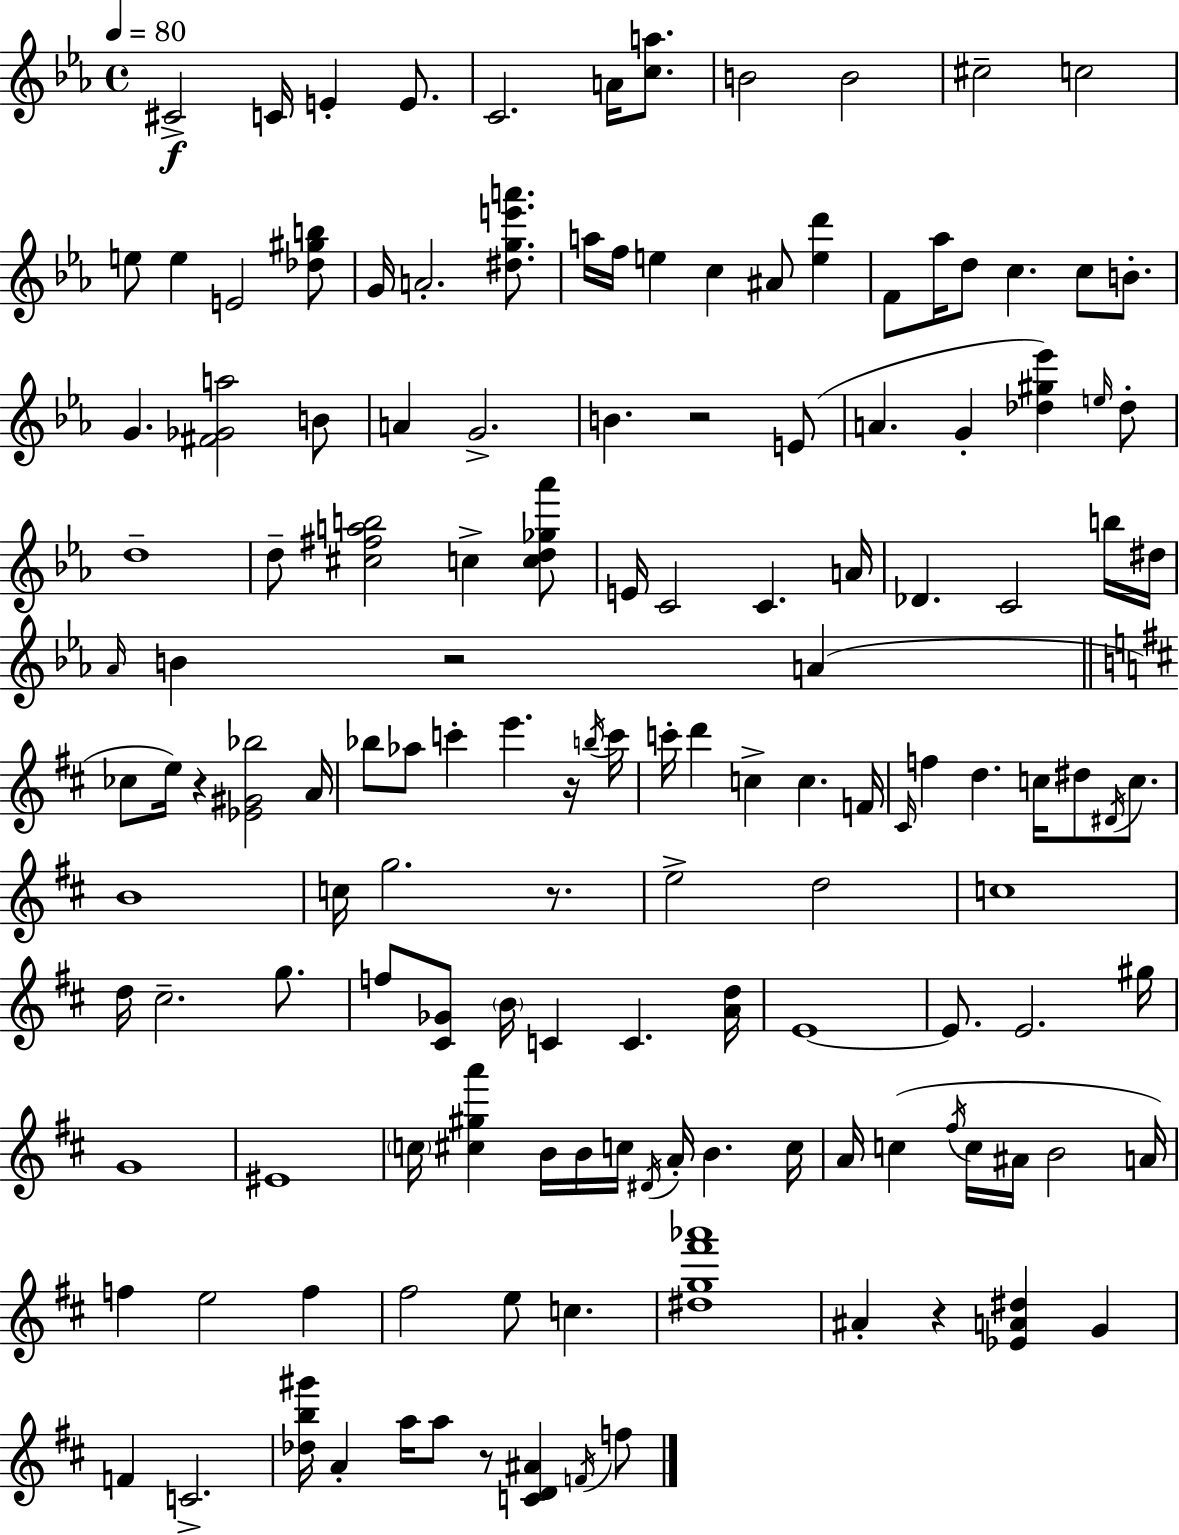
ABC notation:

X:1
T:
M:C
L:1/8
Q:1/4=80
K:Eb
!f!!accent!^C4 =C/2 .=E2 =E3/2 | C6 =A/2 [c=a]3/2 | =B4 =B4 | !tenuto!^c4 =c4 |
=e =e2 =E4 [_d^g=b] | G/2 .=A6 [^dg=e'=a']3/2 | =a/2 f/2 =e2 c2 ^A [=ed']2 | F a/2 d c3 c .=B3/2 |
G3 [^F_G=a]4 =B | =A2 !accent!G6 | =B3 z4 (=E | =A3 .G2 [_d^ge']2) {=e/2} ._d |
!tenuto!d8 | !tenuto!d [^c^f=a=b]4 !accent!=c2 [=cd_g_a'] | =E/2 C4 C3 =A/2 | _D3 C4 =b/2 ^d/2 |
{A/2} =B2 z4 (=A2 ||
K:Bm
_c e/2) z2 [_E^G_b]4 A/2 | _b _a .=c'2 e'3 z/2 {/=b/2} =c'/2 | .=c'/2 d'2 !accent!=c2 =c3 =F/2 | {C/2} =f2 d3 =c/2 ^d {/^D/2} =c3/2 |
B8 | =c/2 g6 z3/2 | !accent!e4 d4 | =c8 |
d/2 !tenuto!c6 g3/2 | =f [C_G] B/2 =C2 =C3 [Ad]/2 | E8- | E3/2 E6 ^g/2 |
G8 | ^E8 | =c/2 [^c^ga']2 B/2 B/2 =c/2 {/^D/2} .A/2 B3 =c/2 | A/2 (=c2 {/f/2} =c/2 ^A/2 B4 =A/2) |
=f2 e4 =f2 | f4 e =c3 | [^dgf'_a']8 | .^A2 z2 [_E=A^d]2 G2 |
=F2 !accent!=C6 | [_db^g']/2 .A2 a/2 a z [=C=D^A]2 {/=F/2} =f |]